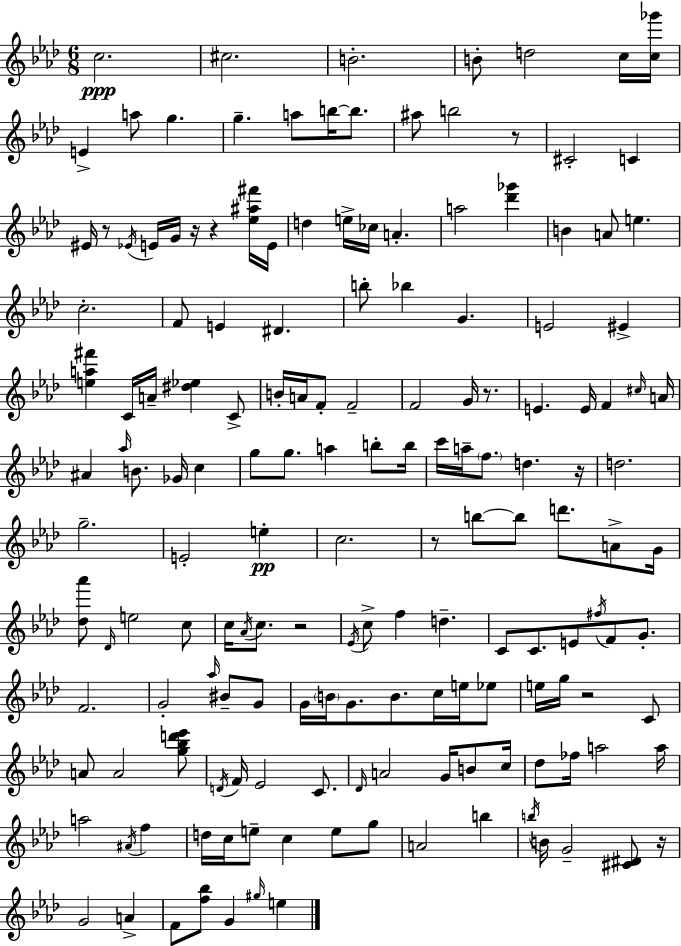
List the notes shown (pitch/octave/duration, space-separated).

C5/h. C#5/h. B4/h. B4/e D5/h C5/s [C5,Gb6]/s E4/q A5/e G5/q. G5/q. A5/e B5/s B5/e. A#5/e B5/h R/e C#4/h C4/q E#4/s R/e {Eb4/s} E4/s G4/s R/s R/q [Eb5,A#5,F#6]/s E4/s D5/q E5/s Cb5/s A4/q. A5/h [Db6,Gb6]/q B4/q A4/e E5/q. C5/h. F4/e E4/q D#4/q. B5/e Bb5/q G4/q. E4/h E#4/q [E5,A5,F#6]/q C4/s A4/s [D#5,Eb5]/q C4/e B4/s A4/s F4/e F4/h F4/h G4/s R/e. E4/q. E4/s F4/q {C#5/s} A4/s A#4/q {Ab5/s} B4/e. Gb4/s C5/q G5/e G5/e. A5/q B5/e B5/s C6/s A5/s F5/e. D5/q. R/s D5/h. G5/h. E4/h E5/q C5/h. R/e B5/e B5/e D6/e. A4/e G4/s [Db5,Ab6]/e {Db4/s} E5/h C5/e C5/s {Ab4/s} C5/e. R/h {Eb4/s} C5/e F5/q D5/q. C4/e C4/e. E4/e {F#5/s} F4/e G4/e. F4/h. G4/h {Ab5/s} B#4/e G4/e G4/s B4/s G4/e. B4/e. C5/s E5/s Eb5/e E5/s G5/s R/h C4/e A4/e A4/h [G5,Bb5,D6,Eb6]/e {D4/s} F4/s Eb4/h C4/e. {Db4/s} A4/h G4/s B4/e C5/s Db5/e Fb5/s A5/h A5/s A5/h {A#4/s} F5/q D5/s C5/s E5/e C5/q E5/e G5/e A4/h B5/q {B5/s} B4/s G4/h [C#4,D#4]/e R/s G4/h A4/q F4/e [F5,Bb5]/e G4/q {G#5/s} E5/q